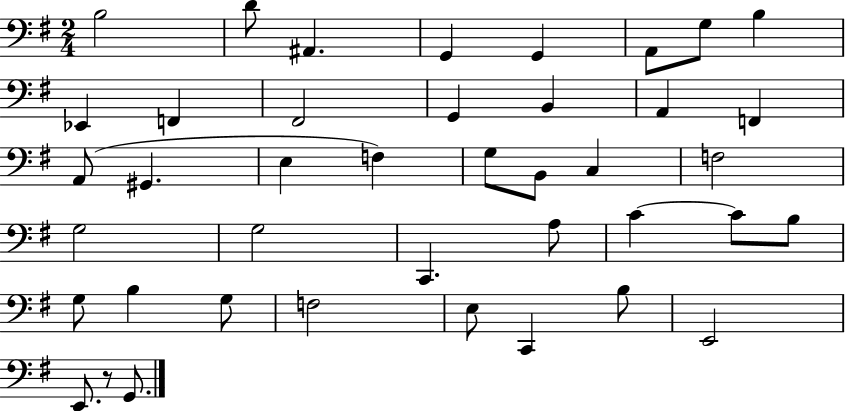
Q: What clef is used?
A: bass